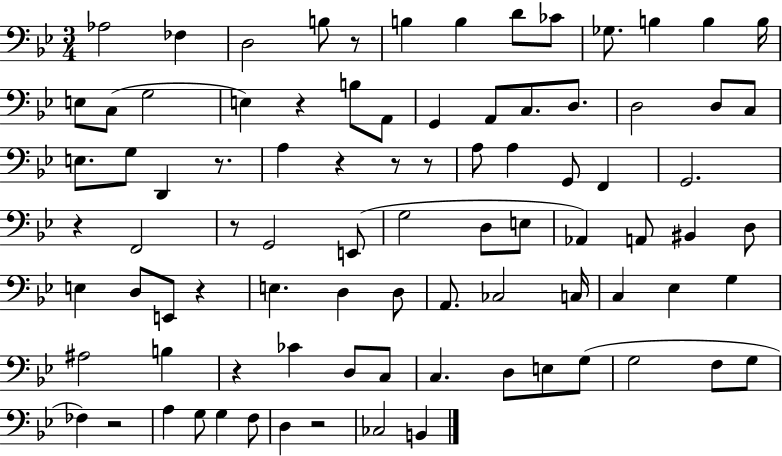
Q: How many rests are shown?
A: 12